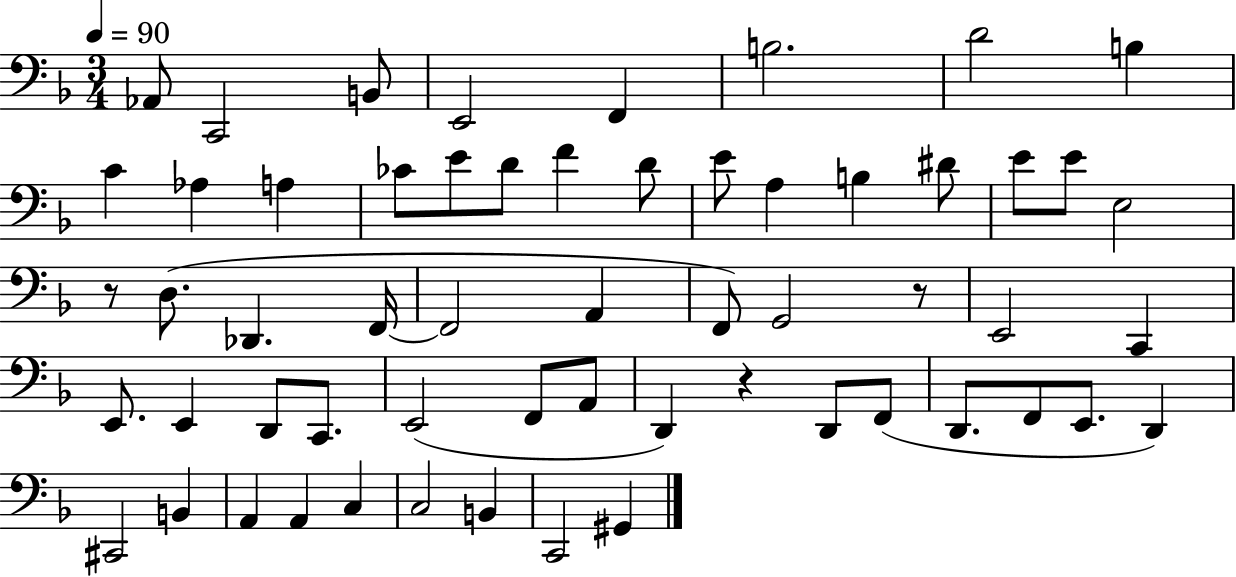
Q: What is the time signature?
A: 3/4